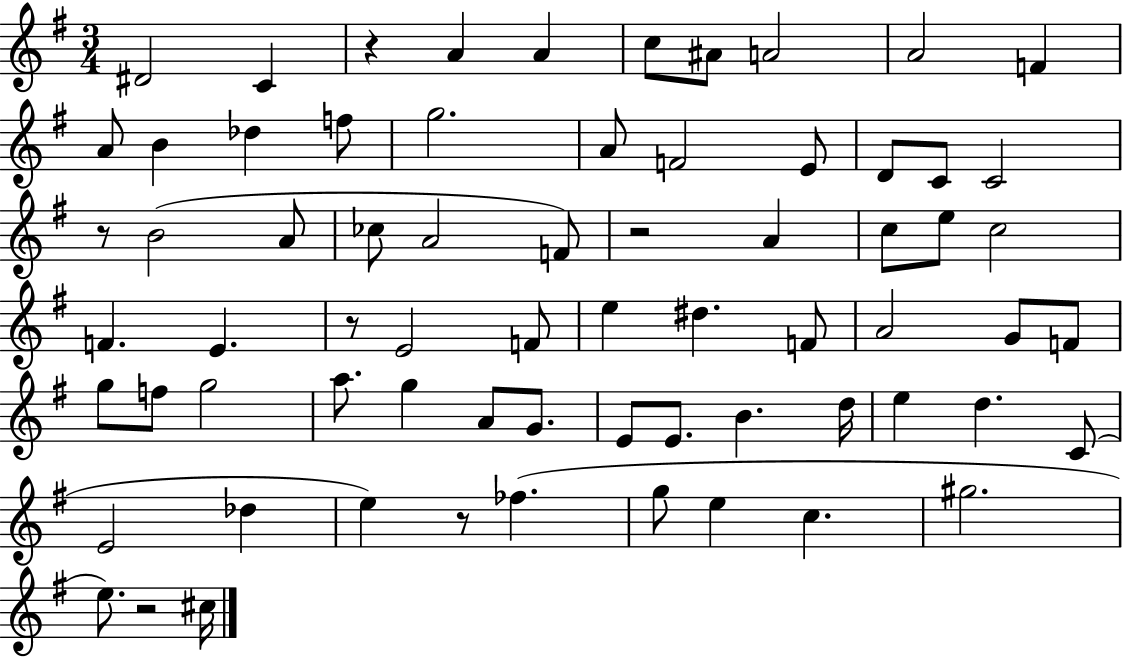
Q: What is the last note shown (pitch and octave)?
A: C#5